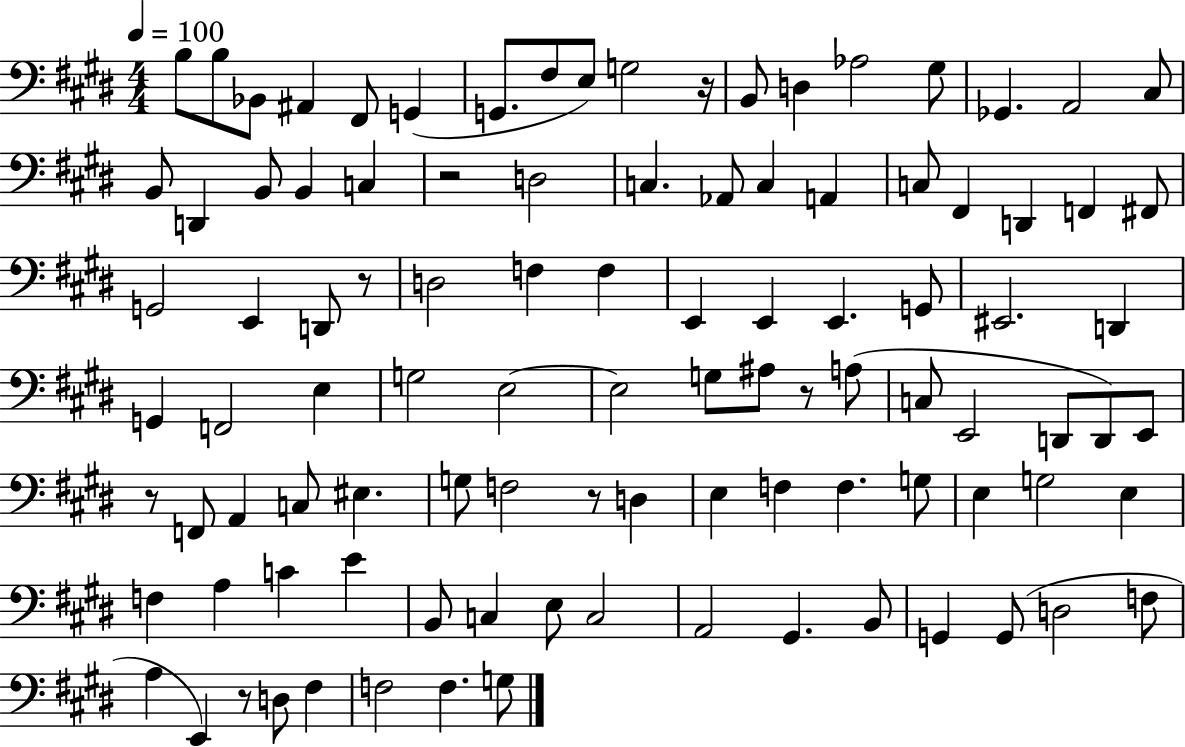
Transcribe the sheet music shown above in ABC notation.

X:1
T:
M:4/4
L:1/8
Q:1/4=100
K:E clef=bass
B, B, _B,, ^A,,2 F,, (=G,,2 | =G,,3/2 F, E,) =G,4 z/2 | B,, =D,2 _A,4 G, | _G,,3 A,,4 C, |
B,, =D,,2 B,, B,,2 =C,2 | z4 =D,4 | =C,3 _A,, =C,2 =A,,2 | =C, F,,2 =D,,2 =F,,2 ^F,, |
=G,,4 E,,2 =D,, z | =D,4 =F,2 =F,2 | E,,2 E,,2 E,,3 =G,, | ^E,,6 =D,,2 |
=G,,2 =F,,4 E,2 | =G,4 E,4- | E,4 =G, ^A, z (=A, | =C, E,,4 =D,, =D,,) E,, |
z =F,, A,,2 =C, ^E,3 | =G, =F,4 z =D,2 | E,2 =F,2 =F,3 =G, | E,2 =G,4 E,2 |
=F,2 A,2 =C2 E2 | B,, =C,2 E, =C,4 | A,,4 G,,3 B,, | =G,,2 (=G,, =D,4 =F, |
A,2 E,,2) z =D, F,2 | =F,4 =F,3 =G, |]